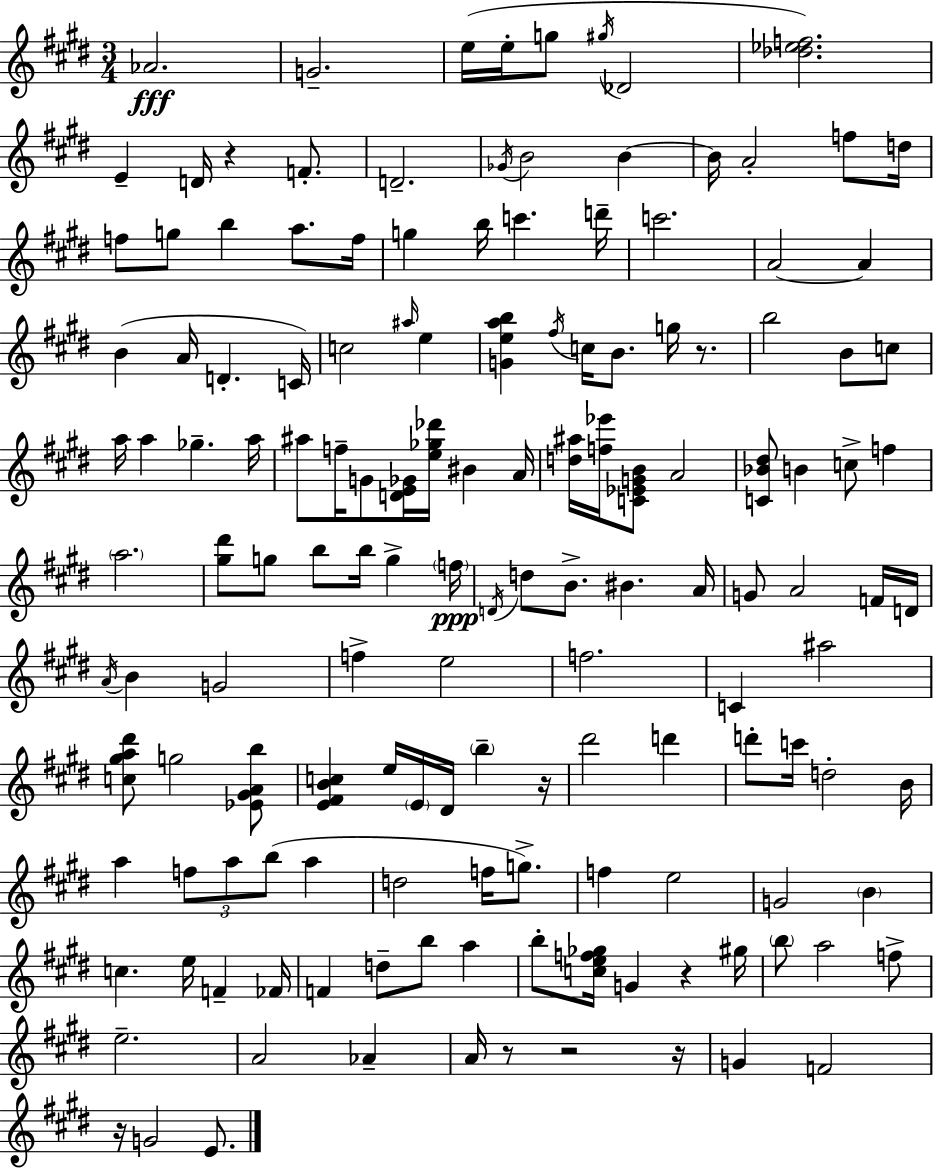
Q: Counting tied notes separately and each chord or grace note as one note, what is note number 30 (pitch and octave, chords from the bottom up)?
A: A4